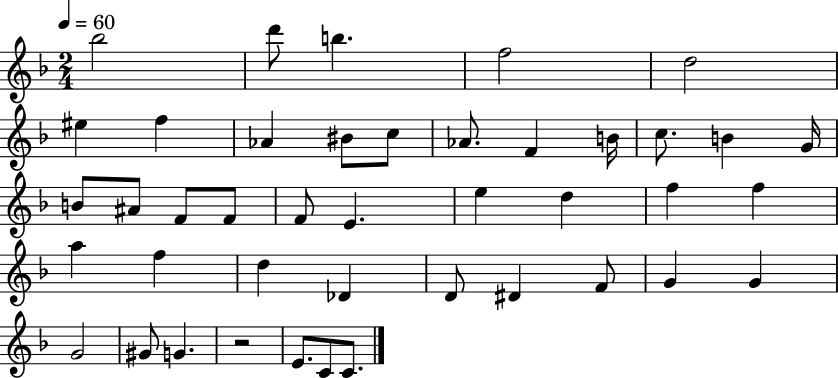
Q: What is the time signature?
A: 2/4